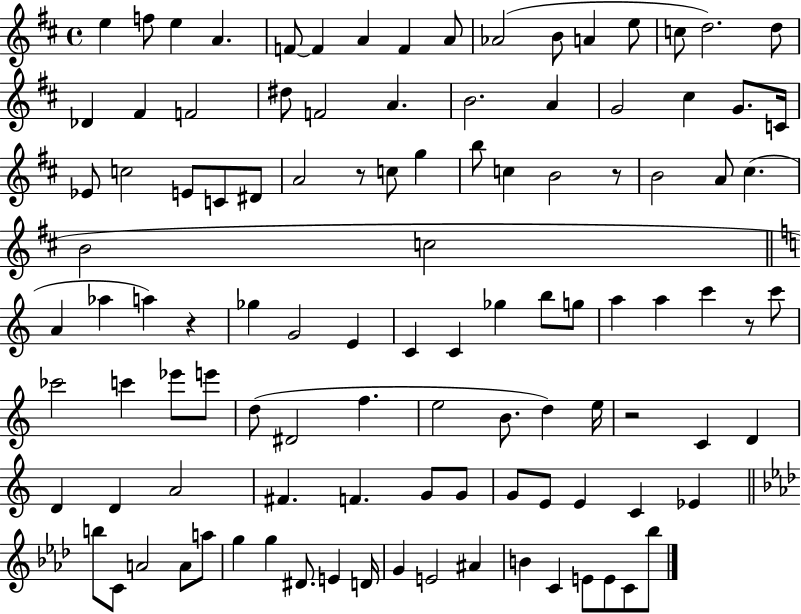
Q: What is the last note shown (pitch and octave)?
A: Bb5